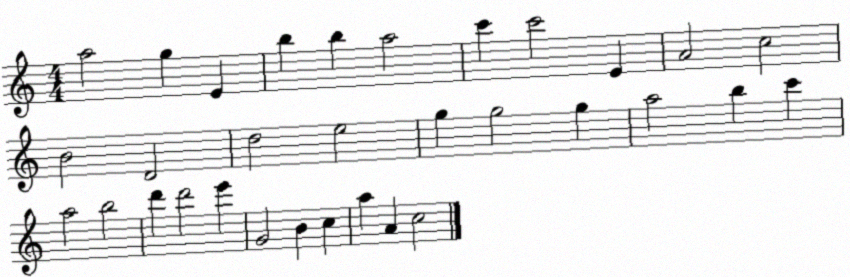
X:1
T:
M:4/4
L:1/8
K:C
a4 g2 E2 | b2 b2 a4 | c'2 c'4 E2 | A4 c4 |
B4 D4 | d4 e4 | g2 g4 g2 | a4 b2 c'2 |
a4 b4 | d'2 d'4 e'2 | G4 B2 c2 | a2 A2 c4 |]